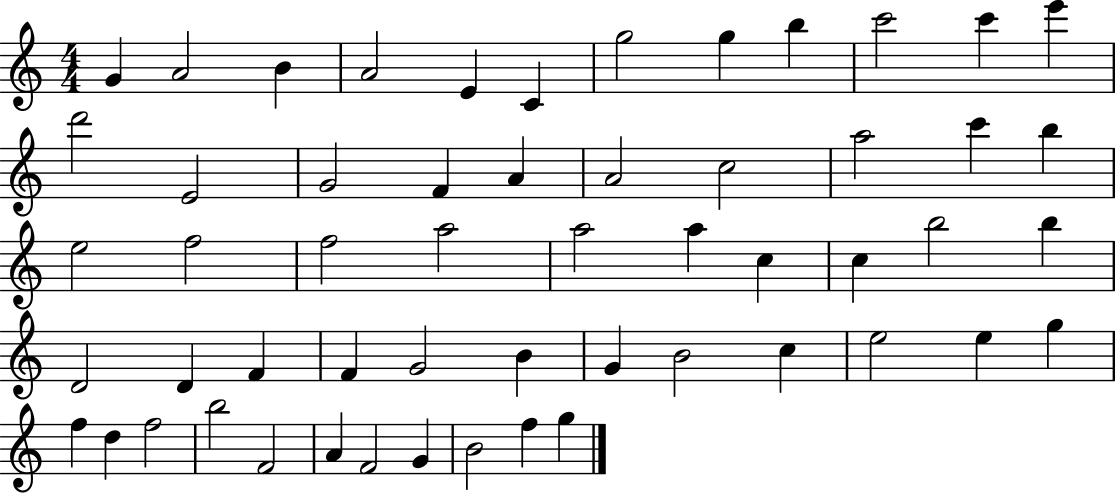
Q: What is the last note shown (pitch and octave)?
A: G5